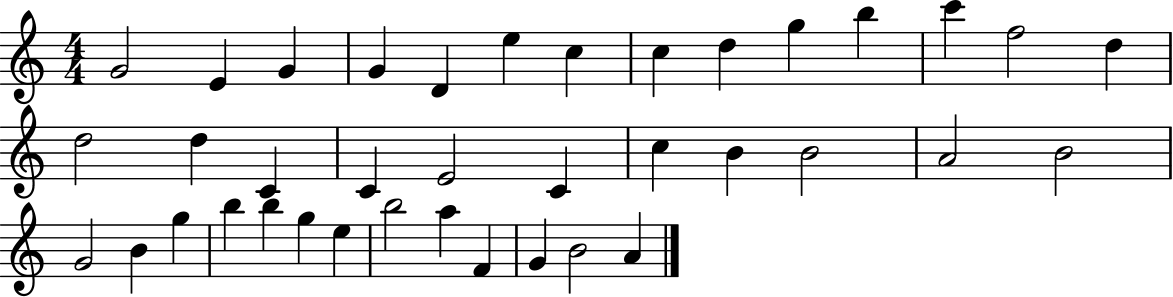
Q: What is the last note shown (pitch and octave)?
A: A4